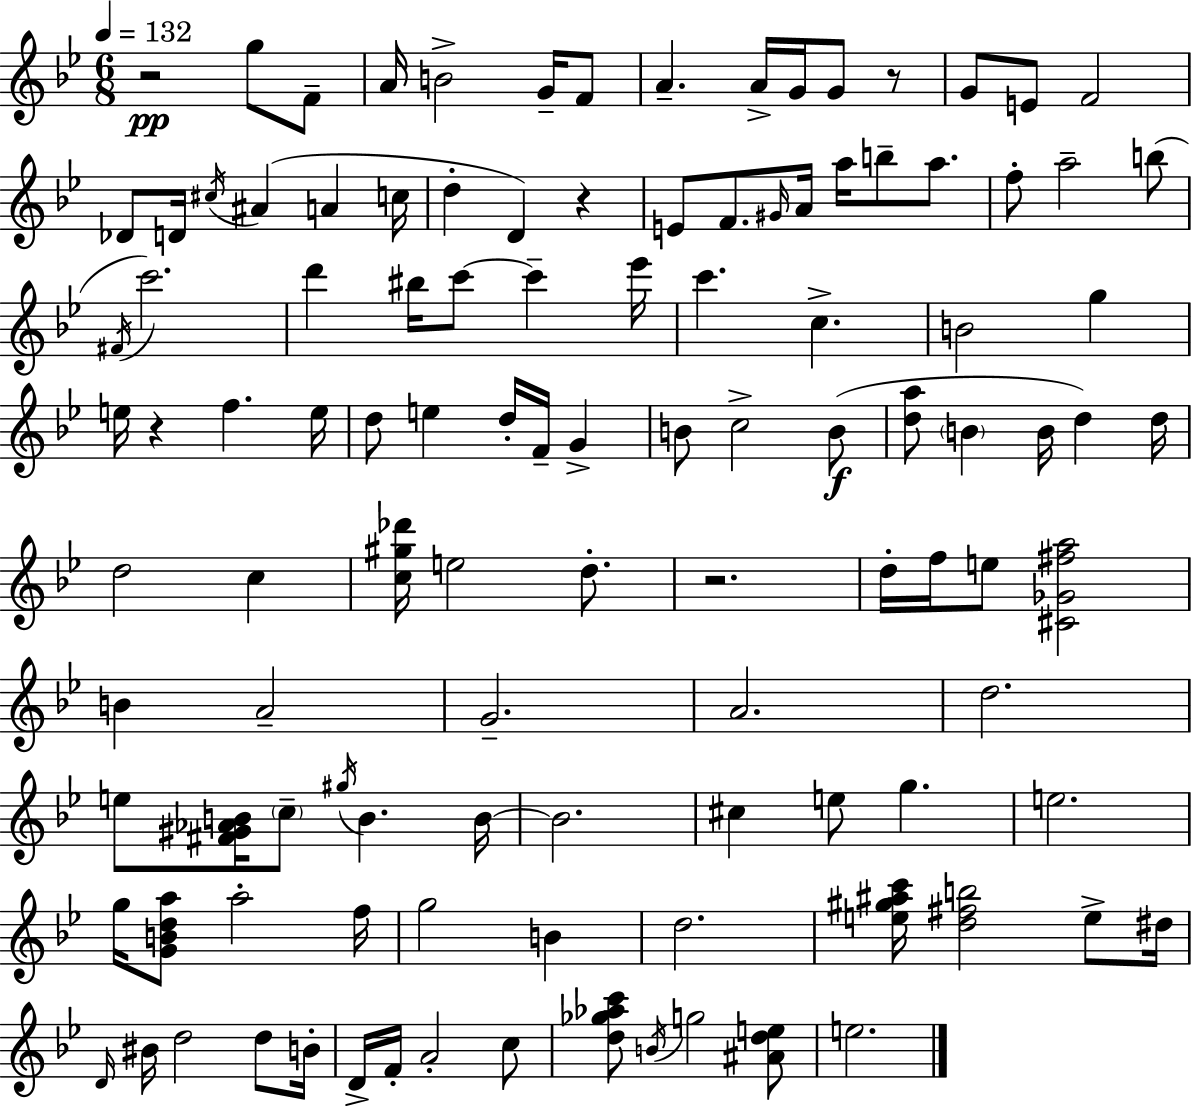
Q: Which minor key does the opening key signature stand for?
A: G minor